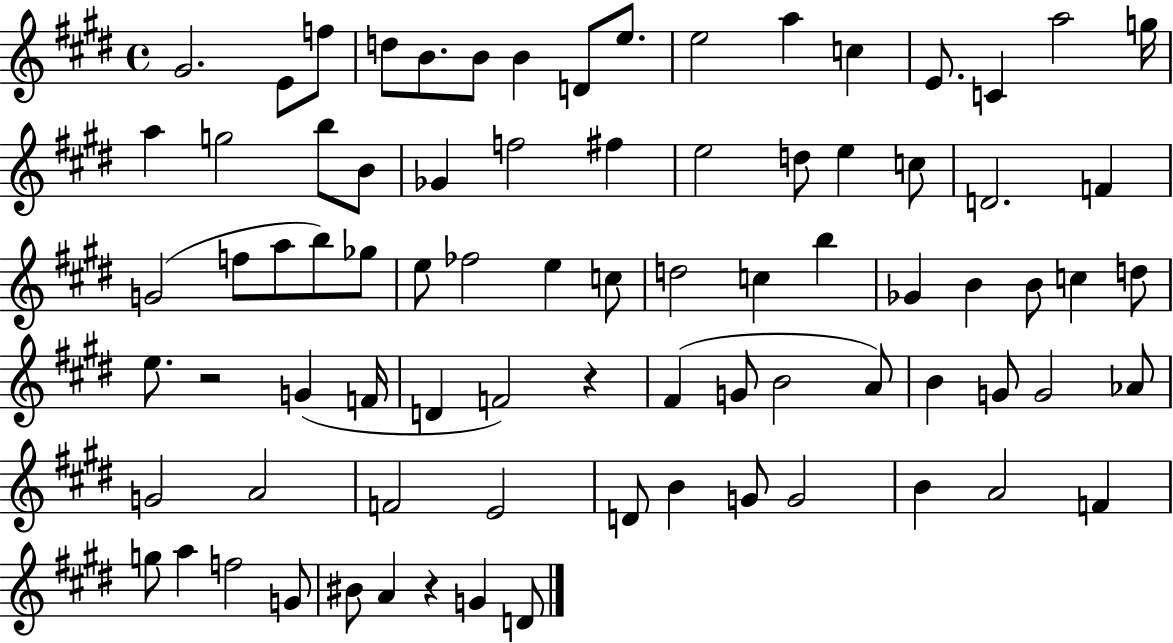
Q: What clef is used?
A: treble